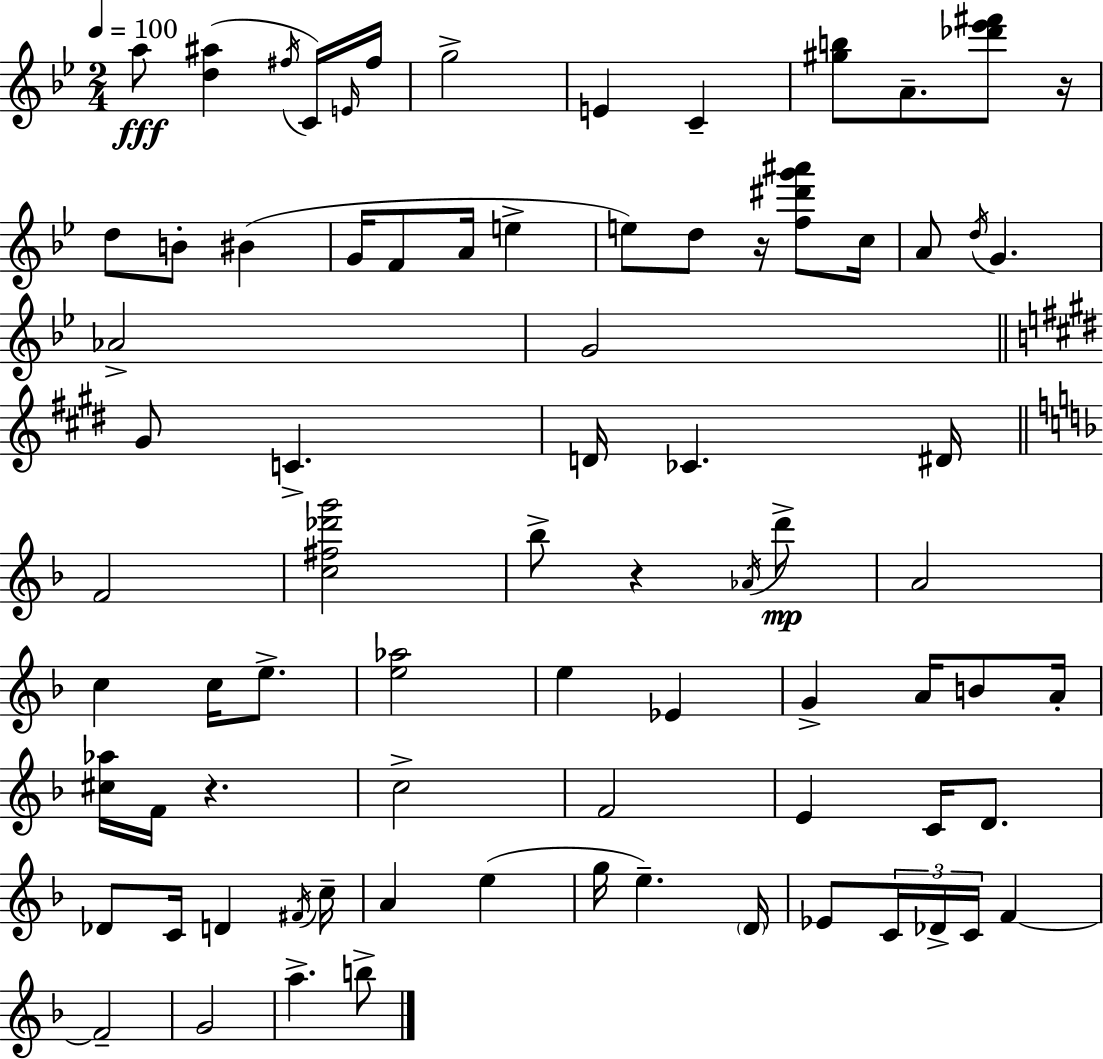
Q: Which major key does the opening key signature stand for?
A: Bb major